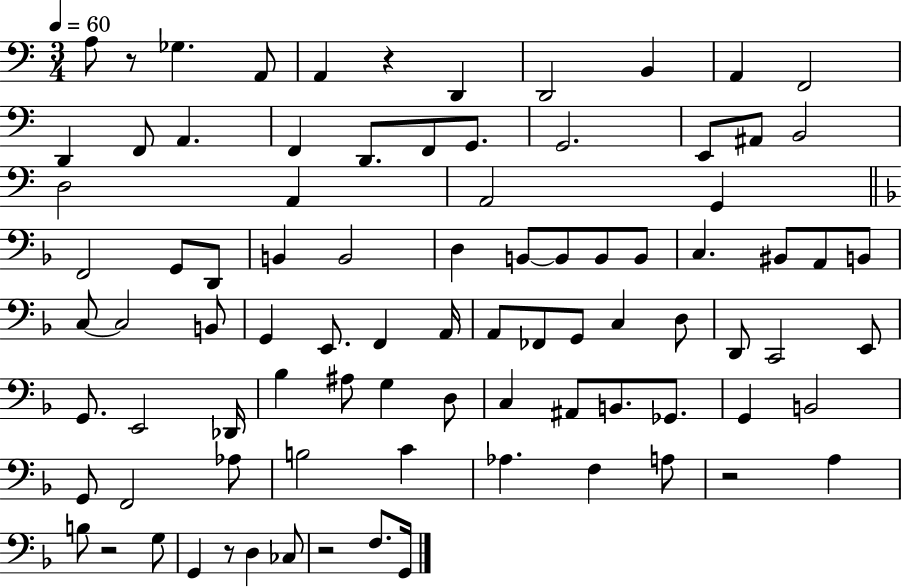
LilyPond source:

{
  \clef bass
  \numericTimeSignature
  \time 3/4
  \key c \major
  \tempo 4 = 60
  a8 r8 ges4. a,8 | a,4 r4 d,4 | d,2 b,4 | a,4 f,2 | \break d,4 f,8 a,4. | f,4 d,8. f,8 g,8. | g,2. | e,8 ais,8 b,2 | \break d2 a,4 | a,2 g,4 | \bar "||" \break \key f \major f,2 g,8 d,8 | b,4 b,2 | d4 b,8~ b,8 b,8 b,8 | c4. bis,8 a,8 b,8 | \break c8~ c2 b,8 | g,4 e,8. f,4 a,16 | a,8 fes,8 g,8 c4 d8 | d,8 c,2 e,8 | \break g,8. e,2 des,16 | bes4 ais8 g4 d8 | c4 ais,8 b,8. ges,8. | g,4 b,2 | \break g,8 f,2 aes8 | b2 c'4 | aes4. f4 a8 | r2 a4 | \break b8 r2 g8 | g,4 r8 d4 ces8 | r2 f8. g,16 | \bar "|."
}